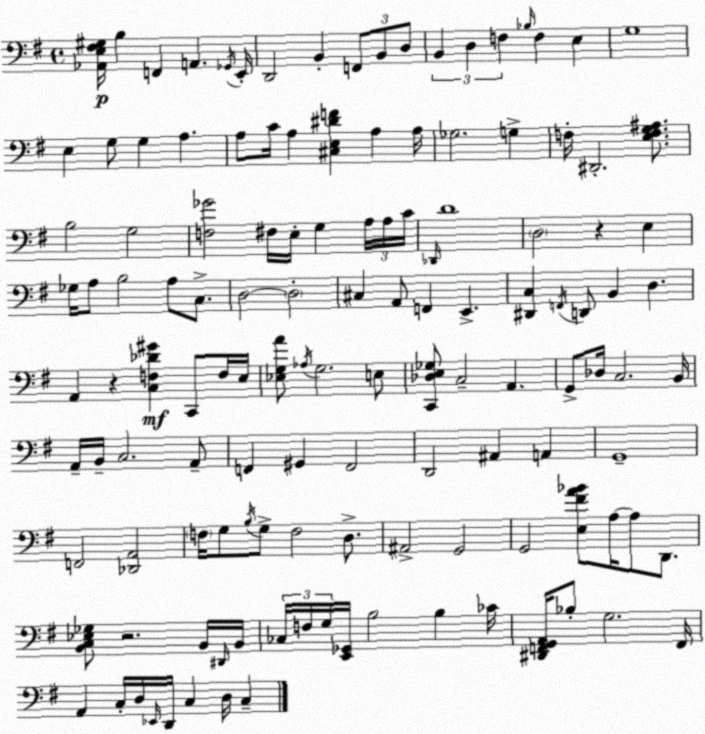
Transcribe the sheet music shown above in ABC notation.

X:1
T:
M:C
L:1/8
K:G clef=bass
!p![_A,,E,F,^G,]/2 B,2 =F,,2 =A,,3 {/_G,,/2} .E,,/2 | D,,4 .B,,2 (3=F,, B,, D, | (3B,,2 D,2 =F,2 {_B,/2} =F,2 E,2 | G,8 |
E,2 G, G,2 A,3 | A, C/2 A,2 [^C,E,^D=F]2 A,2 A,/2 | _G,6 !accent!=G,2 | .=F,/2 .^D,,6 [E,=F,G,^A,]3/2 |
B,4 G,4 | [=F,_G]4 ^F,/2 .E,/2 =G,2 (3A,/2 A,/2 C/2 | {_D,,/2} =D8 | D,4 z2 E,2 |
_G,/2 A, B,4 A, !accent!C,3/2 | D,4- .D,4 | ^C,2 A,, =F,,2 !accent!E,,3 | [^D,,C,]2 {/=F,,/2} =D,, B,,2 =D,3 |
A,,2 z2 !mf![C,=F,_D^G]2 C,, =F,/2 E,/2 | [_E,G,A] {/_A,/2} G,6 =E, | [C,,_D,E,_G,] !tenuto!C,4 A,,3 | !accent!G,, _D,/2 C,6 B,,/2 |
!tenuto!A,,/2 !tenuto!B,,/2 C,6 !tenuto!A,, | =F,,2 ^G,,2 =F,,4 | D,,4 ^A,,2 =A,,2 | !tenuto!G,,8 |
=F,,4 [_D,,A,,]4 | =F,/2 G, {/B,/2} !accent!G, =F,4 !accent!D,3/2 | !accent!^A,,4 G,,4 | G,,4 [E,FA_B] A,/2- A, D,,3/2 |
[B,,C,_E,_G,] z6 B,,/2 {^D,,/2} B,,/2 | (3_C,/2 =F,/2 G,/2 [E,,_G,,]/2 B,4 B,2 _C/2 | [^D,,=F,,G,,A,,]/2 ._B, G,6 =F,,/2 | A,,2 .C,/2 D,/2 {_E,,/2} D,,/2 C,2 D,/2 !tenuto!C,2 |]